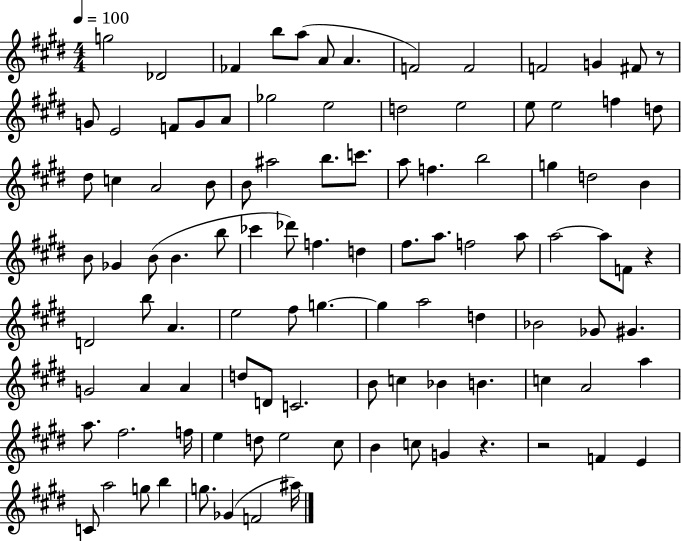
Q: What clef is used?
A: treble